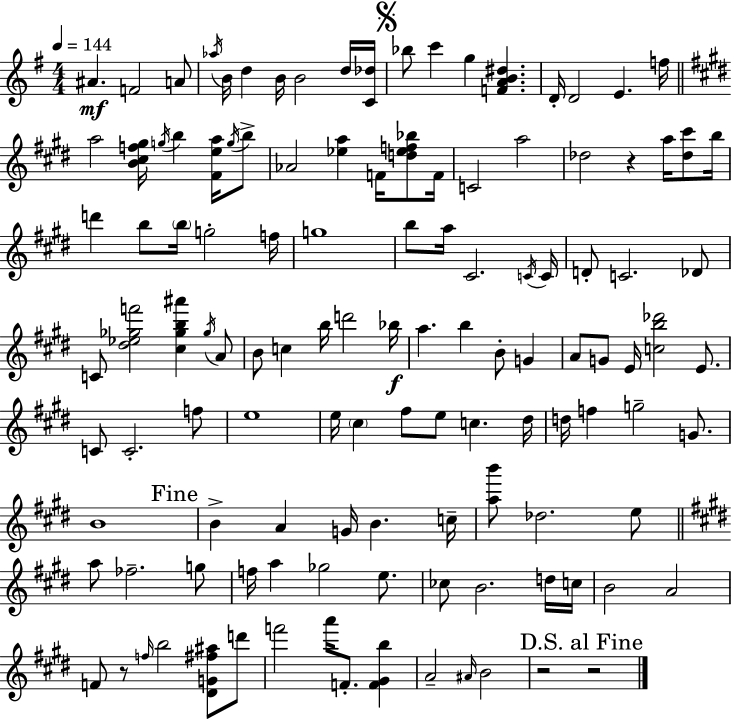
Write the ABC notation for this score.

X:1
T:
M:4/4
L:1/8
Q:1/4=144
K:Em
!mf!^A3 =F4 =A | {/_a/2} B/2 d2 B/2 B4 d/2 [C_d]/2 !segno!| _b c'2 g2 [=FA=B^d]3 | .D/2 D4 E3 =f/2 ||
K:E
a4 [Bc=fg]/2 {/=g/2} b2 [^Fea]/2 {/=g/2} !accent!b | _A4 [_e=a]2 =F/2 [=d_e=f_b] =F/2 | =C4 a4 | _d4 z2 a/2 [_dc'] b/2 |
=d'2 b b/2 .=g4 =f/2 | =g8 | b a/2 C6 {/=C/2} =C/2 | .=D =C6 _D |
=C [d_e_g=f']4 [^c_gb^a']2 {/_g/2} =A | B =c2 b/2 =d'4 !f!_b/2 | a3 b2 .B =G2 | A =G E/2 [=cb_d']4 E3/2 |
=C .=C6 =f | e8 | e/2 c2 f e =c3 d/2 | =d/2 =f2 !tenuto!=g4 =G3/2 |
B8 "^Fine"| !accent!B2 A2 =G/2 B3 !tenuto!=c/2 | [ab'] _d6 e ||
K:E
a !tenuto!_f6 =g | =f/2 a2 _g4 e3/2 | _c B6 =d/2 =c/2 | B4 A4 |
=F z {=f/2} b4 [D=G^f^a] =d' | =f'4 a'/2 .=F3/2 [=FGb]2 | !tenuto!A4 {^A/2} B4 | z4 z4 "^D.S. al Fine"|]